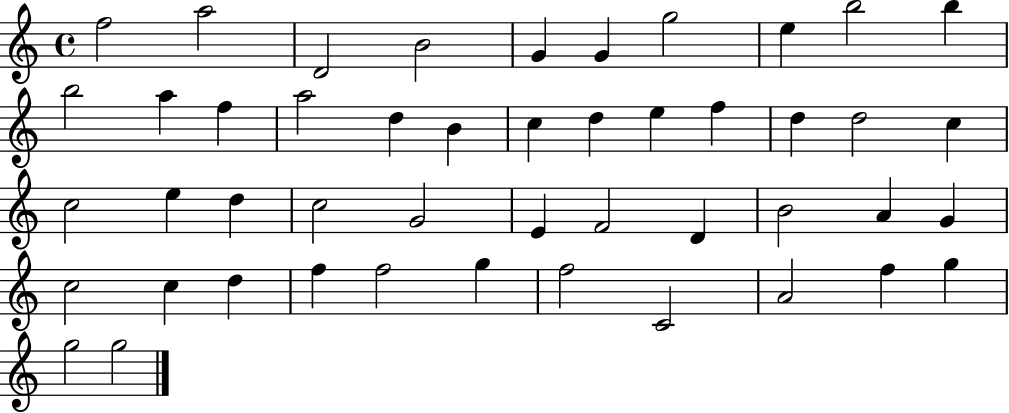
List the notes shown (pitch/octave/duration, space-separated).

F5/h A5/h D4/h B4/h G4/q G4/q G5/h E5/q B5/h B5/q B5/h A5/q F5/q A5/h D5/q B4/q C5/q D5/q E5/q F5/q D5/q D5/h C5/q C5/h E5/q D5/q C5/h G4/h E4/q F4/h D4/q B4/h A4/q G4/q C5/h C5/q D5/q F5/q F5/h G5/q F5/h C4/h A4/h F5/q G5/q G5/h G5/h